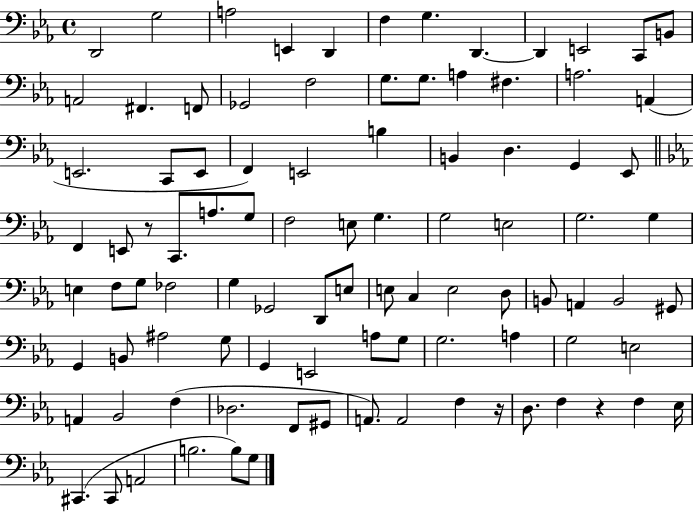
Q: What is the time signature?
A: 4/4